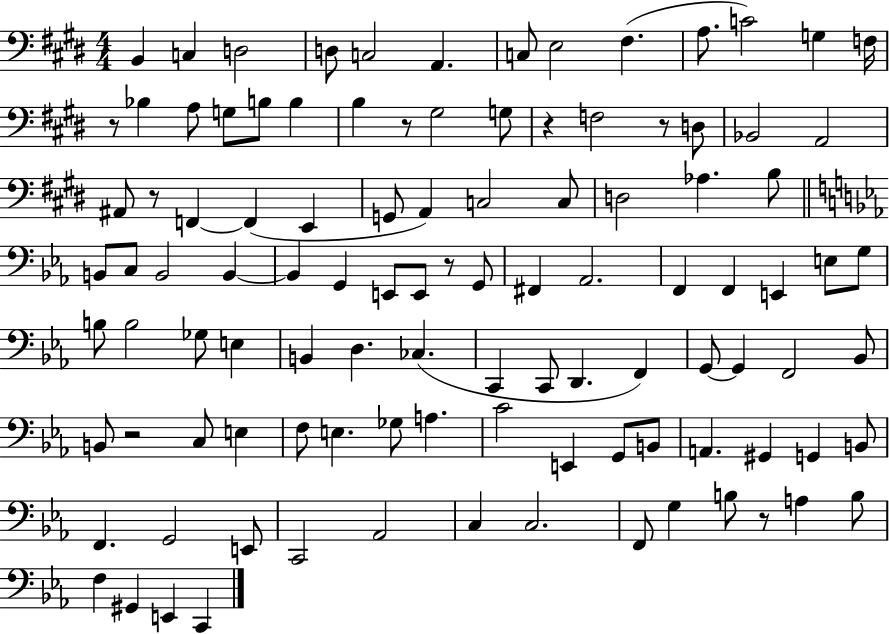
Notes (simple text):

B2/q C3/q D3/h D3/e C3/h A2/q. C3/e E3/h F#3/q. A3/e. C4/h G3/q F3/s R/e Bb3/q A3/e G3/e B3/e B3/q B3/q R/e G#3/h G3/e R/q F3/h R/e D3/e Bb2/h A2/h A#2/e R/e F2/q F2/q E2/q G2/e A2/q C3/h C3/e D3/h Ab3/q. B3/e B2/e C3/e B2/h B2/q B2/q G2/q E2/e E2/e R/e G2/e F#2/q Ab2/h. F2/q F2/q E2/q E3/e G3/e B3/e B3/h Gb3/e E3/q B2/q D3/q. Cb3/q. C2/q C2/e D2/q. F2/q G2/e G2/q F2/h Bb2/e B2/e R/h C3/e E3/q F3/e E3/q. Gb3/e A3/q. C4/h E2/q G2/e B2/e A2/q. G#2/q G2/q B2/e F2/q. G2/h E2/e C2/h Ab2/h C3/q C3/h. F2/e G3/q B3/e R/e A3/q B3/e F3/q G#2/q E2/q C2/q